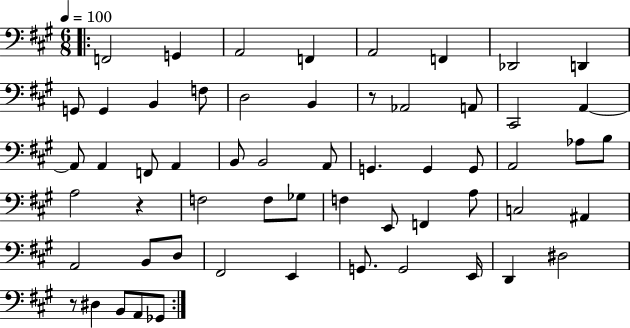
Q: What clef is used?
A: bass